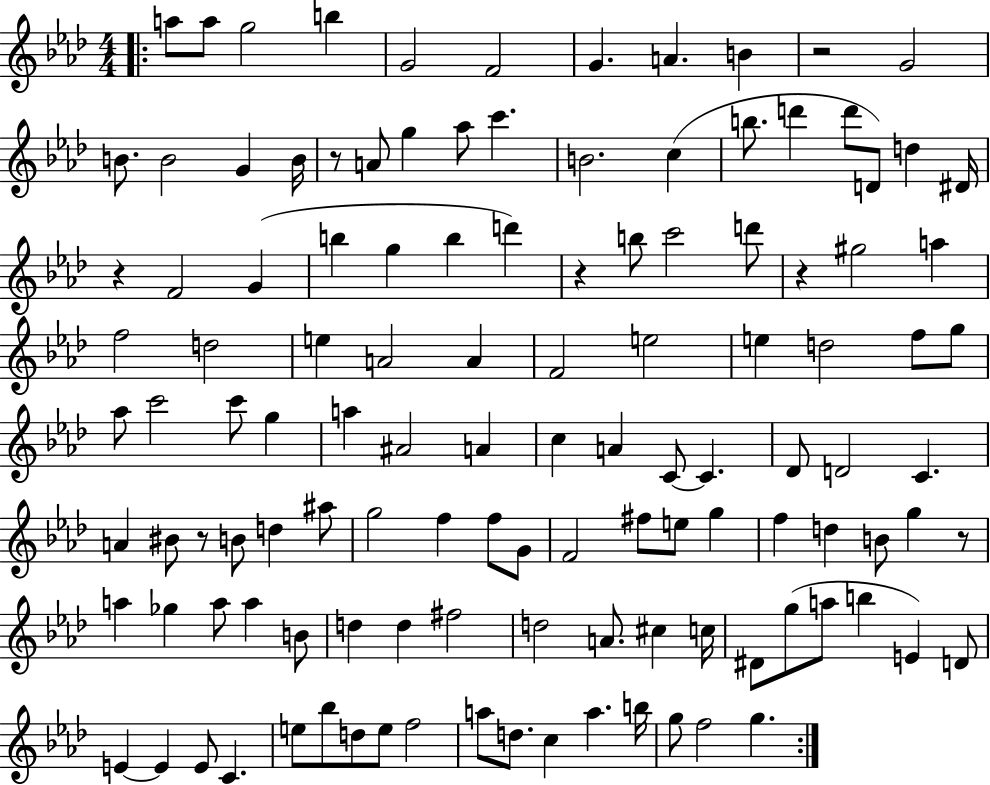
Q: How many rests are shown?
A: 7